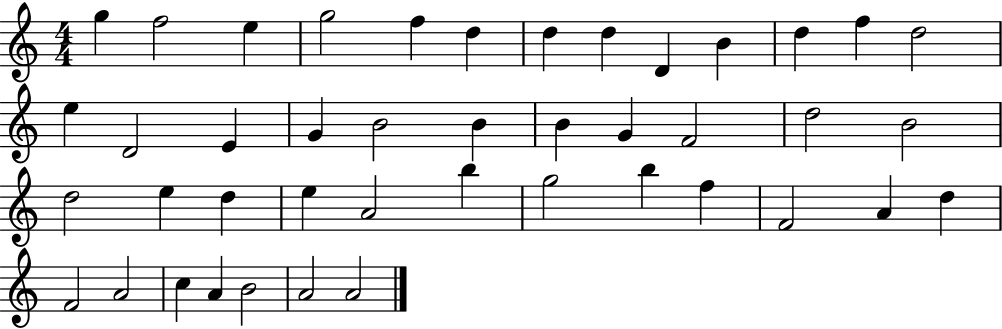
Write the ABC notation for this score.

X:1
T:
M:4/4
L:1/8
K:C
g2 f4 e2 | g4 f2 d2 | d2 d2 D2 B2 | d2 f2 d4 |
e2 D4 E2 | G2 B4 B2 | B2 G2 F4 | d4 B4 |
d4 e2 d2 | e2 A4 b2 | g4 b2 f2 | F4 A2 d2 |
F4 A4 | c2 A2 B4 | A4 A4 |]